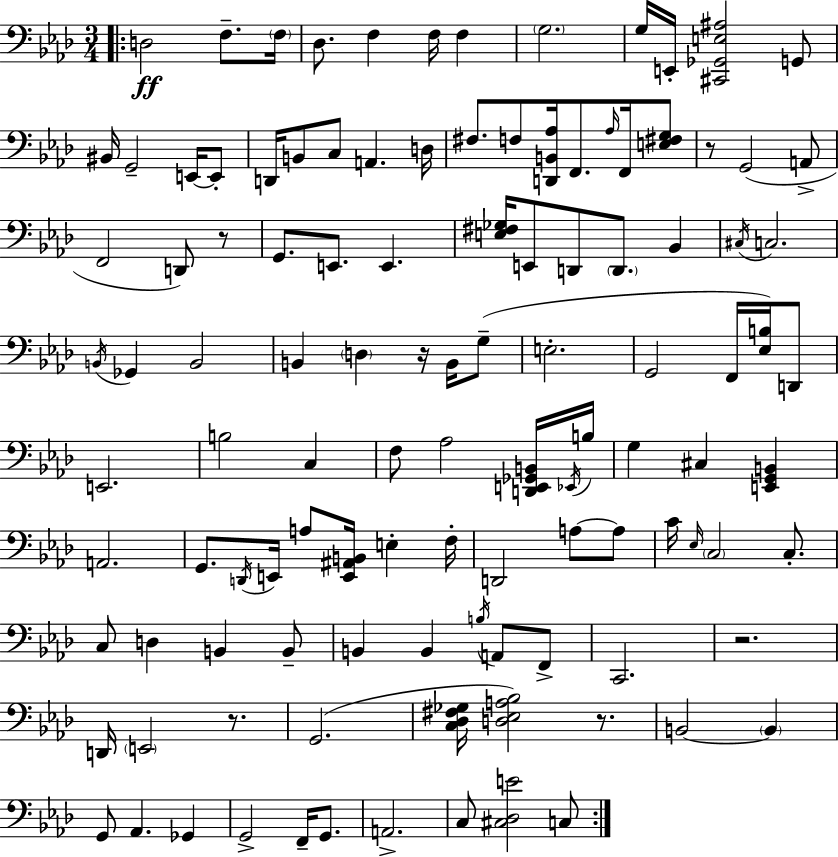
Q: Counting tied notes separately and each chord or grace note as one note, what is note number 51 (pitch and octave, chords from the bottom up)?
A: G2